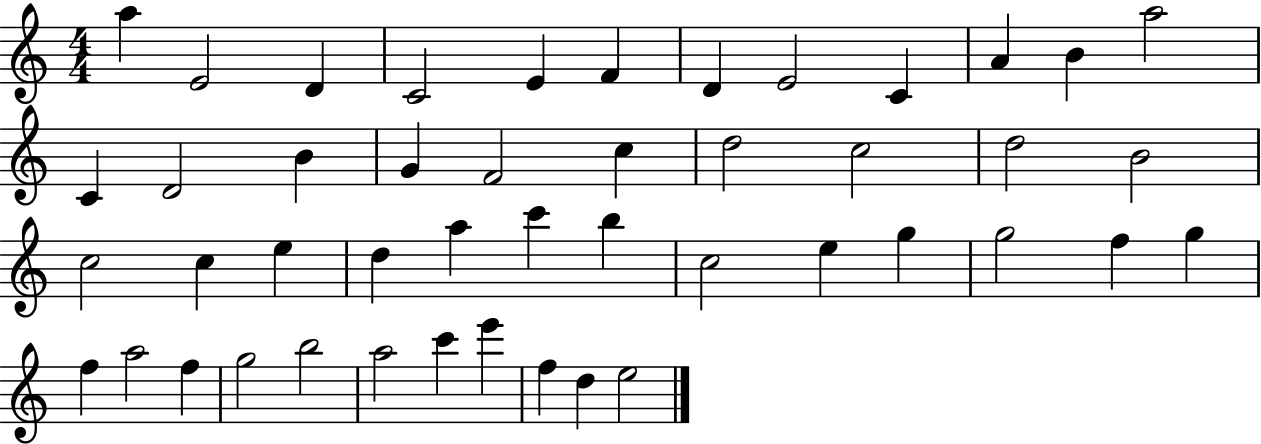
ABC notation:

X:1
T:
M:4/4
L:1/8
K:C
a2 E4 D2 | C4 E2 F2 | D2 E4 C2 | A2 B2 a4 |
C2 D4 B2 | G2 F4 c2 | d4 c4 | d4 B4 |
c4 c2 e2 | d2 a2 c'2 b2 | c4 e2 g2 | g4 f2 g2 |
f2 a4 f2 | g4 b4 | a4 c'2 e'2 | f2 d2 e4 |]